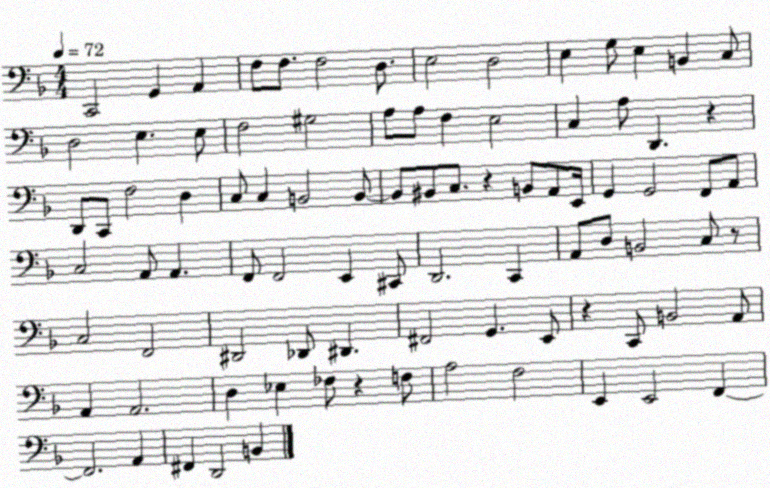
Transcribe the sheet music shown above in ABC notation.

X:1
T:
M:4/4
L:1/8
Q:1/4=72
K:F clef=bass
C,,4 G,,2 A,,2 | F, F,3/2 F,4 D,3/2 | E,4 D,4 | E,2 G, E,2 =B,,2 C, |
D,4 E,3 E, | F,4 ^G,4 | A, A, F,2 E,4 | C,2 A, D,,3 z2 |
D,, C,, F,4 D,2 | C, C,2 =B,,4 =B,,- | =B,, ^B,, C,3/2 z2 =B,, A,, E,,/2 | G,,2 G,,4 F,, A,, |
C,4 A,, A,,3 | F,, F,,4 E,,2 ^C,, | D,,6 C,,2 | A,, D, =B,,4 C, z |
C,4 F,,4 | ^D,,4 _D,, ^D,,3 | ^F,,4 G,,3 E,, | z2 C,, =B,,4 A,, |
A,,2 A,,6 | D,2 _E,2 _F, z2 =F, | A,4 F,4 | E,,2 E,,4 F,,2- |
F,,6 A,,2 | ^F,,2 D,,4 =B,,2 |]